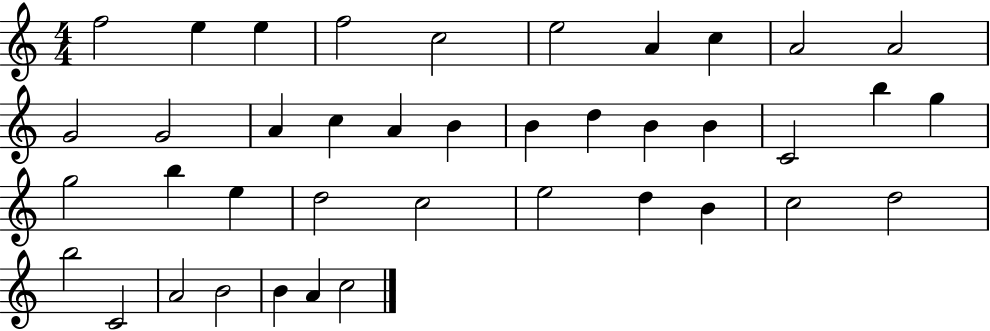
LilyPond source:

{
  \clef treble
  \numericTimeSignature
  \time 4/4
  \key c \major
  f''2 e''4 e''4 | f''2 c''2 | e''2 a'4 c''4 | a'2 a'2 | \break g'2 g'2 | a'4 c''4 a'4 b'4 | b'4 d''4 b'4 b'4 | c'2 b''4 g''4 | \break g''2 b''4 e''4 | d''2 c''2 | e''2 d''4 b'4 | c''2 d''2 | \break b''2 c'2 | a'2 b'2 | b'4 a'4 c''2 | \bar "|."
}